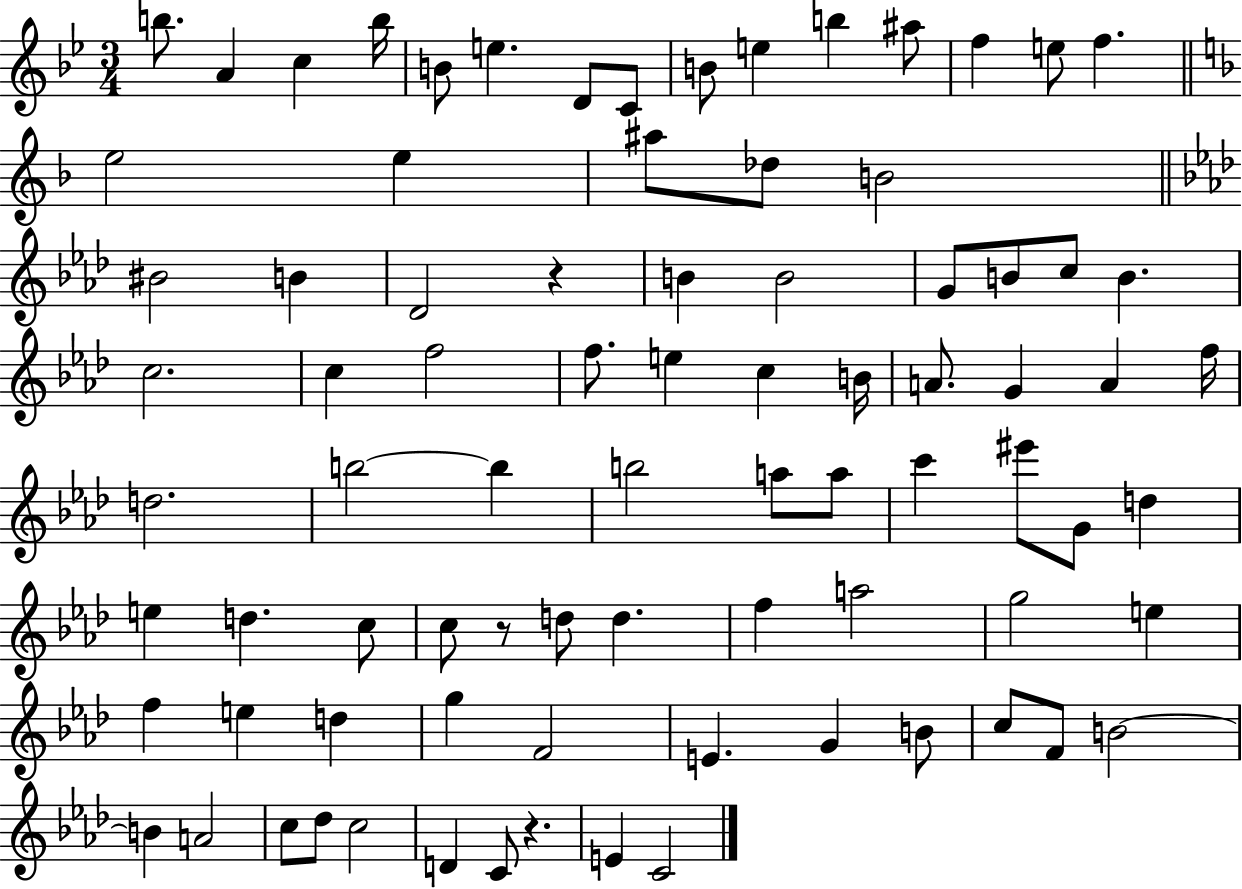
B5/e. A4/q C5/q B5/s B4/e E5/q. D4/e C4/e B4/e E5/q B5/q A#5/e F5/q E5/e F5/q. E5/h E5/q A#5/e Db5/e B4/h B#4/h B4/q Db4/h R/q B4/q B4/h G4/e B4/e C5/e B4/q. C5/h. C5/q F5/h F5/e. E5/q C5/q B4/s A4/e. G4/q A4/q F5/s D5/h. B5/h B5/q B5/h A5/e A5/e C6/q E#6/e G4/e D5/q E5/q D5/q. C5/e C5/e R/e D5/e D5/q. F5/q A5/h G5/h E5/q F5/q E5/q D5/q G5/q F4/h E4/q. G4/q B4/e C5/e F4/e B4/h B4/q A4/h C5/e Db5/e C5/h D4/q C4/e R/q. E4/q C4/h